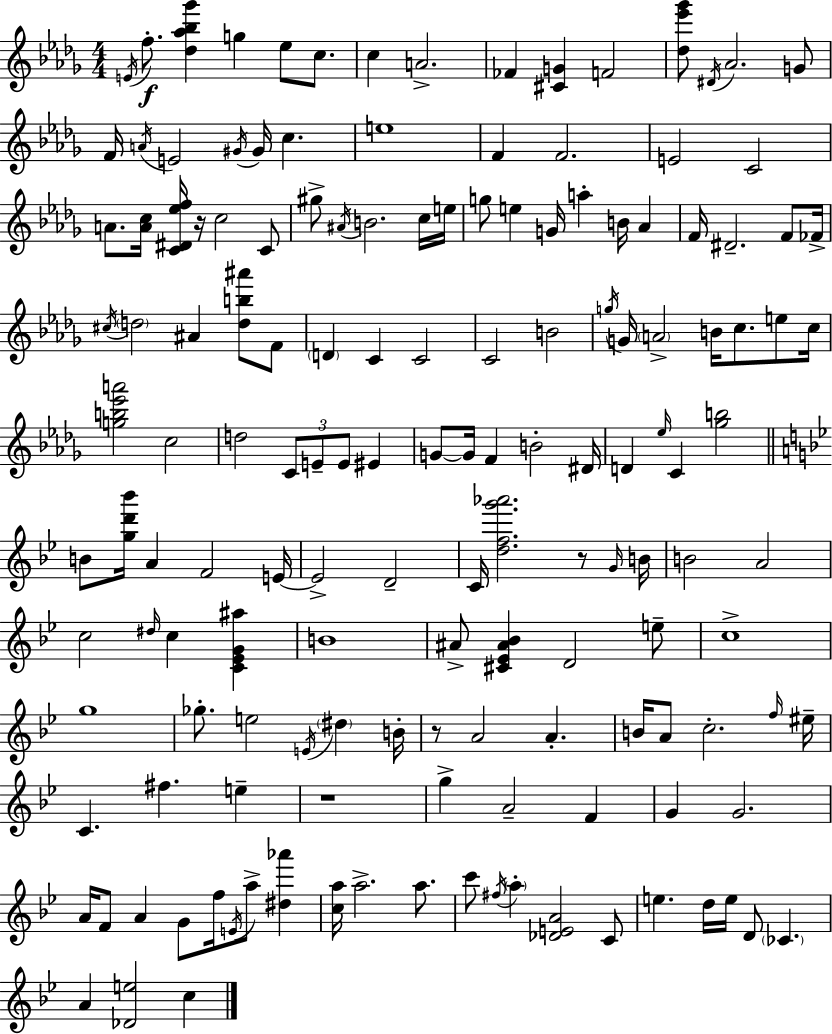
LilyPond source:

{
  \clef treble
  \numericTimeSignature
  \time 4/4
  \key bes \minor
  \acciaccatura { e'16 }\f f''8.-. <des'' aes'' bes'' ges'''>4 g''4 ees''8 c''8. | c''4 a'2.-> | fes'4 <cis' g'>4 f'2 | <des'' ees''' ges'''>8 \acciaccatura { dis'16 } aes'2. g'8 | \break f'16 \acciaccatura { a'16 } e'2 \acciaccatura { gis'16 } gis'16 c''4. | e''1 | f'4 f'2. | e'2 c'2 | \break a'8. <a' c''>16 <c' dis' ees'' f''>16 r16 c''2 c'8 | gis''8-> \acciaccatura { ais'16 } b'2. c''16 e''16 | g''8 e''4 g'16 a''4-. b'16 aes'4 | f'16 dis'2.-- f'8 fes'16-> | \break \acciaccatura { cis''16 } \parenthesize d''2 ais'4 <d'' b'' ais'''>8 f'8 | \parenthesize d'4 c'4 c'2 | c'2 b'2 | \acciaccatura { g''16 } g'16 \parenthesize a'2-> b'16 c''8. e''8 c''16 | \break <g'' b'' ees''' a'''>2 c''2 | d''2 \tuplet 3/2 { c'8 e'8-- e'8 } eis'4 | g'8~ g'16 f'4 b'2-. dis'16 | d'4 \grace { ees''16 } c'4 <ges'' b''>2 | \break \bar "||" \break \key g \minor b'8 <g'' d''' bes'''>16 a'4 f'2 e'16~ | e'2-> d'2-- | c'16 <d'' f'' g''' aes'''>2. r8 \grace { g'16 } b'16 | b'2 a'2 | \break c''2 \grace { dis''16 } c''4 <c' ees' g' ais''>4 | b'1 | ais'8-> <cis' ees' ais' bes'>4 d'2 e''8-- | c''1-> | \break g''1 | ges''8.-. e''2 \acciaccatura { e'16 } \parenthesize dis''4 b'16-. | r8 a'2 a'4.-. | b'16 a'8 c''2.-. \grace { f''16 } eis''16-- | \break c'4. fis''4. e''4-- | r1 | g''4-> a'2-- f'4 | g'4 g'2. | \break a'16 f'8 a'4 g'8 f''16 \acciaccatura { e'16 } a''8-> <dis'' aes'''>4 | <c'' a''>16 a''2.-> a''8. | c'''8 \acciaccatura { fis''16 } \parenthesize a''4-. <des' e' a'>2 c'8 | e''4. d''16 e''16 d'8 \parenthesize ces'4. | \break a'4 <des' e''>2 c''4 | \bar "|."
}